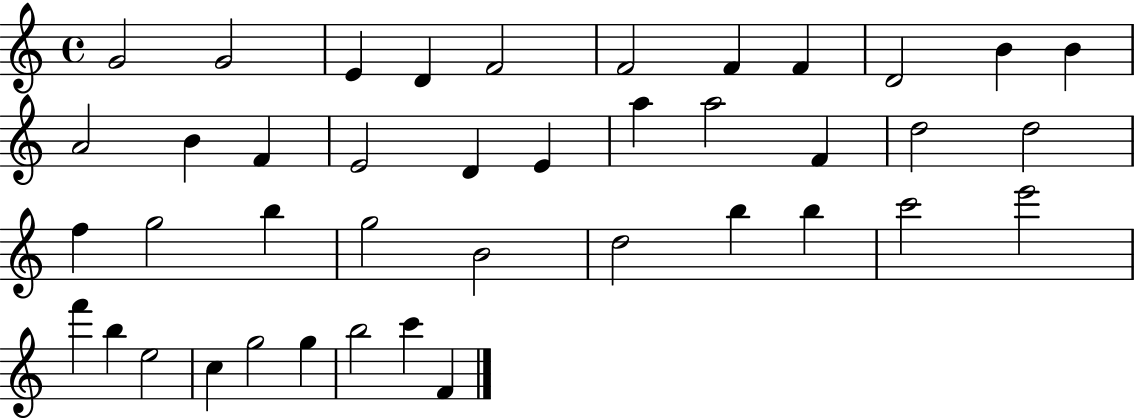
G4/h G4/h E4/q D4/q F4/h F4/h F4/q F4/q D4/h B4/q B4/q A4/h B4/q F4/q E4/h D4/q E4/q A5/q A5/h F4/q D5/h D5/h F5/q G5/h B5/q G5/h B4/h D5/h B5/q B5/q C6/h E6/h F6/q B5/q E5/h C5/q G5/h G5/q B5/h C6/q F4/q